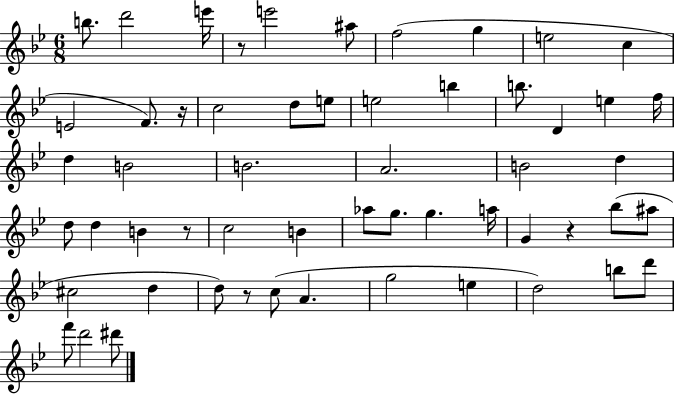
{
  \clef treble
  \numericTimeSignature
  \time 6/8
  \key bes \major
  b''8. d'''2 e'''16 | r8 e'''2 ais''8 | f''2( g''4 | e''2 c''4 | \break e'2 f'8.) r16 | c''2 d''8 e''8 | e''2 b''4 | b''8. d'4 e''4 f''16 | \break d''4 b'2 | b'2. | a'2. | b'2 d''4 | \break d''8 d''4 b'4 r8 | c''2 b'4 | aes''8 g''8. g''4. a''16 | g'4 r4 bes''8( ais''8 | \break cis''2 d''4 | d''8) r8 c''8( a'4. | g''2 e''4 | d''2) b''8 d'''8 | \break f'''8 d'''2 dis'''8 | \bar "|."
}